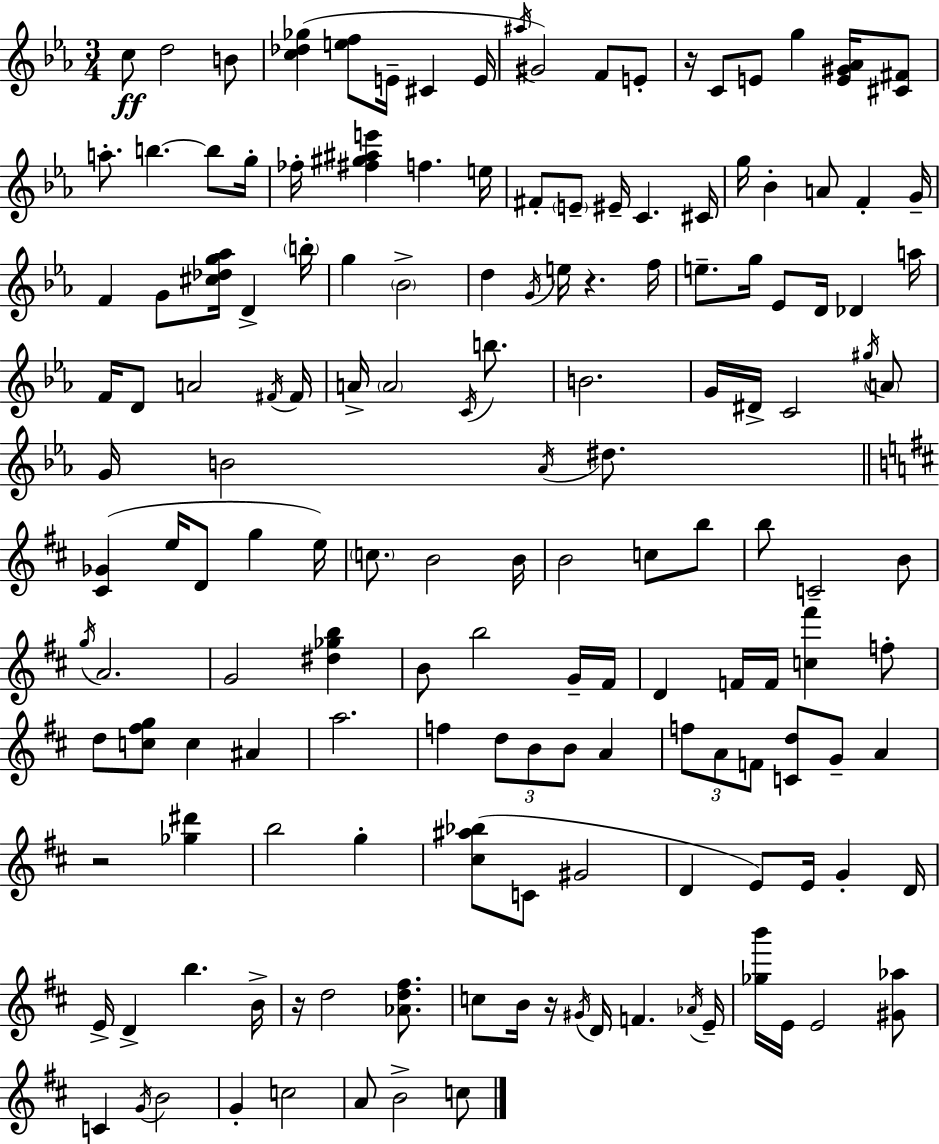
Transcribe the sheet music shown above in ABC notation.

X:1
T:
M:3/4
L:1/8
K:Eb
!ff!c d4 =B | ([c_d_g]2 [=ef] !tenuto!=E/2 ^C2 =E/2 | {/^a/2} ^G4) F .=E | z/2 C =E g2 [=E^GA]/2 [^C^F] |
.=a3/2 =b3- =b .g/2 | ._f/2 [^f^g^a=e']2 =f3 =e/2 | .^F !tenuto!=E !tenuto!^E/2 C3 ^C/2 | g/2 .B2 =A .F2 !tenuto!G/2 |
F2 G [^c_dga]/2 !accent!=D2 .=b/2 | g2 !accent!B4 | d2 {/G/2} =e/2 z3 f/2 | !tenuto!=e3/2 g/2 _E D/2 _D2 =a/2 |
F/2 D =A4 {/^F/2} ^F/2 | !accent!=A/2 =A4 {/C/2} =b3/2 | =B6 | G/2 !accent!^D/2 C4 {/^g/2} =A |
G/2 =B4 {/A/2} ^d3/2 ||
K:Bm
([C_G]2 e/2 D =g2 e/2) | =c3/2 B4 B/2 | B4 =c b | b !tenuto!=C4 B |
{/g/2} A6 | G4 [^d_gb]2 | B b4 !tenuto!G/2 F/2 | D2 =F/2 =F/2 [=c^f']2 .=f |
d [=cfg] =c2 ^A2 | a6 | =f2 (3d B B A2 | (3=f A =F [=Cd] !tenuto!G A2 |
z4 [_g^d']2 | b4 .g2 | ([c^a_b] =C ^G4 | D2 E) E/2 .G2 D/2 |
!accent!E/2 !accent!D2 b3 !accent!B/2 | z/2 d4 [_Adf]3/2 | =c B/2 z/2 {/^G/2} D/2 =F3 {/_A/2} !tenuto!E/2 | [_gb']/2 E/2 E4 [^G_a] |
=C2 {/G/2} B4 | .G2 =c4 | A !accent!B4 =c |]